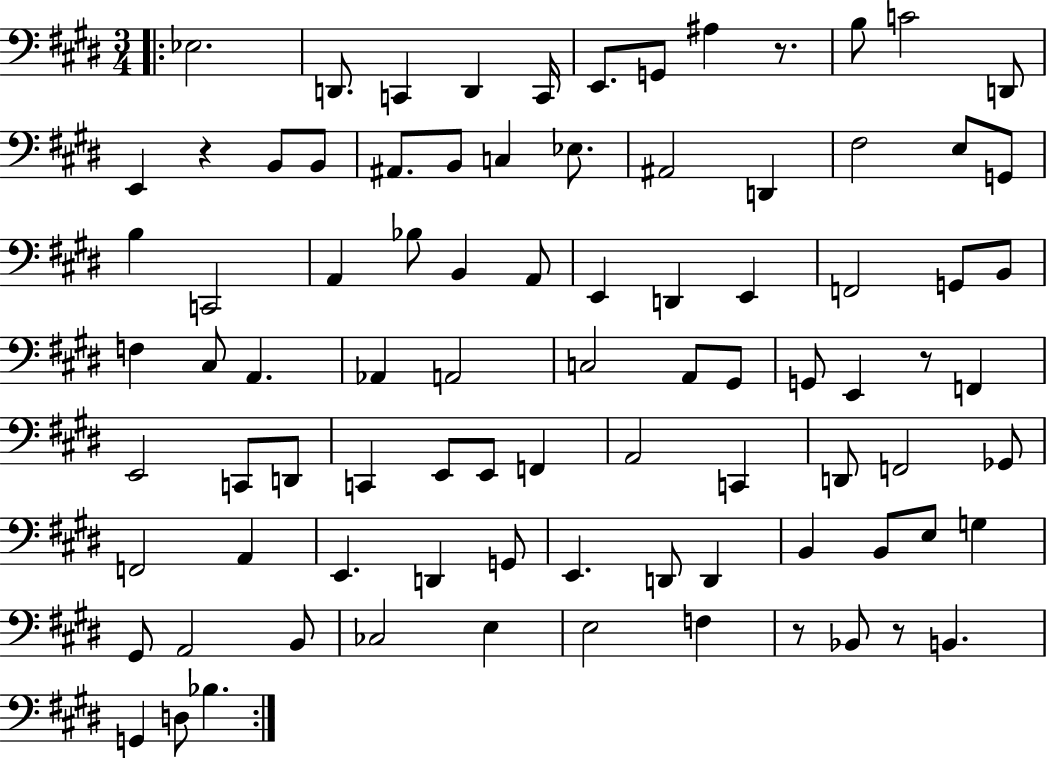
X:1
T:
M:3/4
L:1/8
K:E clef=bass
|: _E,6 | =D,,3/2 =C,,2 =D,,2 =C,,/2 | E,,3/2 =G,, ^A,2 z3/2 | B, =C4 =D,, |
E,,2 z2 B,, B,, | ^A,,3/2 B,, =C,2 _E,3/2 | ^A,,4 =D,,2 | F,4 E, =G,, |
B,2 =C,,4 | A,,2 _B, =B,,2 A,, | E,,2 =D,,2 E,,2 | =F,,4 =G,, B,, |
=F,2 C, A,,3 | _A,,2 =A,,4 | =C,4 A,, G,, | =G,, E,,2 z =F,,2 |
E,,4 =C,, =D,, | =C,,2 E,, E,, =F,,2 | A,,4 =C,,2 | =D,, =F,,4 _G,, |
=F,,4 A,,2 | E,,3 =D,,2 =G,, | E,,3 =D,, =D,,2 | B,,2 B,, E, =G,2 |
G,, A,,4 B,, | _C,4 E,2 | E,4 =F,2 | z _B,, z =B,,3 |
=G,,2 =D, _B,3 :|